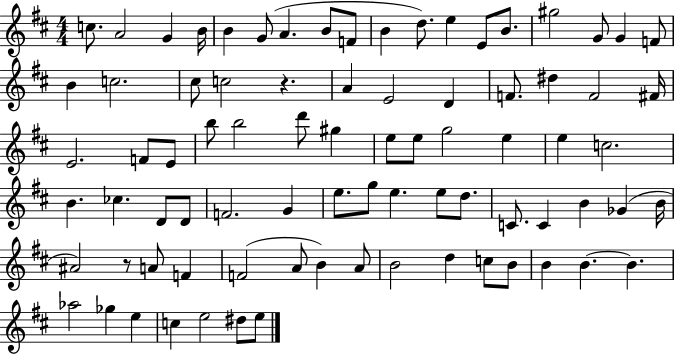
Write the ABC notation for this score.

X:1
T:
M:4/4
L:1/8
K:D
=c3/2 A4 G2 B/2 | B2 (G A3 B =F | B2 d3/2) e2 E B3/2 | ^g4 =G =G2 =F |
B2 =c6 | c =c4 z3 | A2 E4 D2 | =F3/2 ^d2 =F4 ^F/2 |
E6 =F E | b b4 d' ^g2 | e e g4 e2 | e2 =c6 |
B3 _c3 D D | =F6 G2 | e3/2 g e3 e d3/2 | =C3/2 =C2 B2 (_G2 B/2 |
^A4) z =A =F2 | (=F4 A B2) A | B4 d2 =c B | B2 B3- B3 |
_a4 _g2 e2 | =c2 e4 ^d e |]